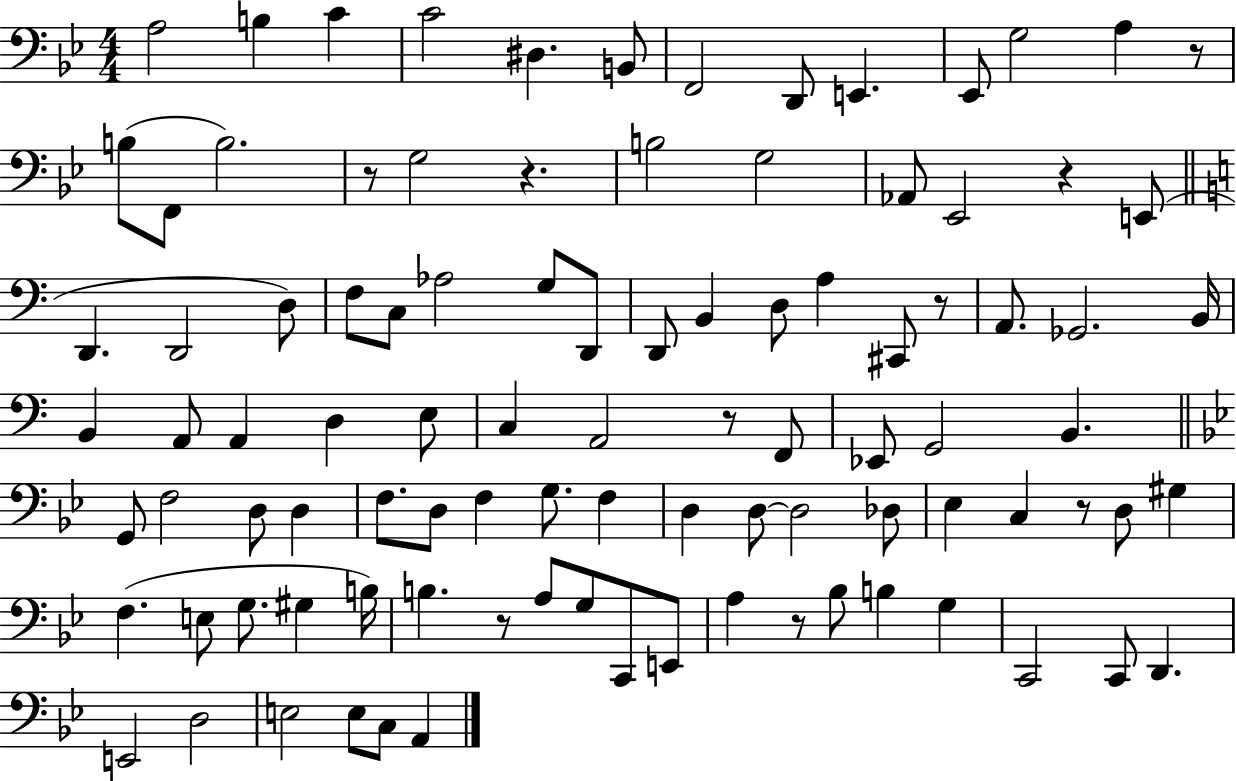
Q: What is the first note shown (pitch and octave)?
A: A3